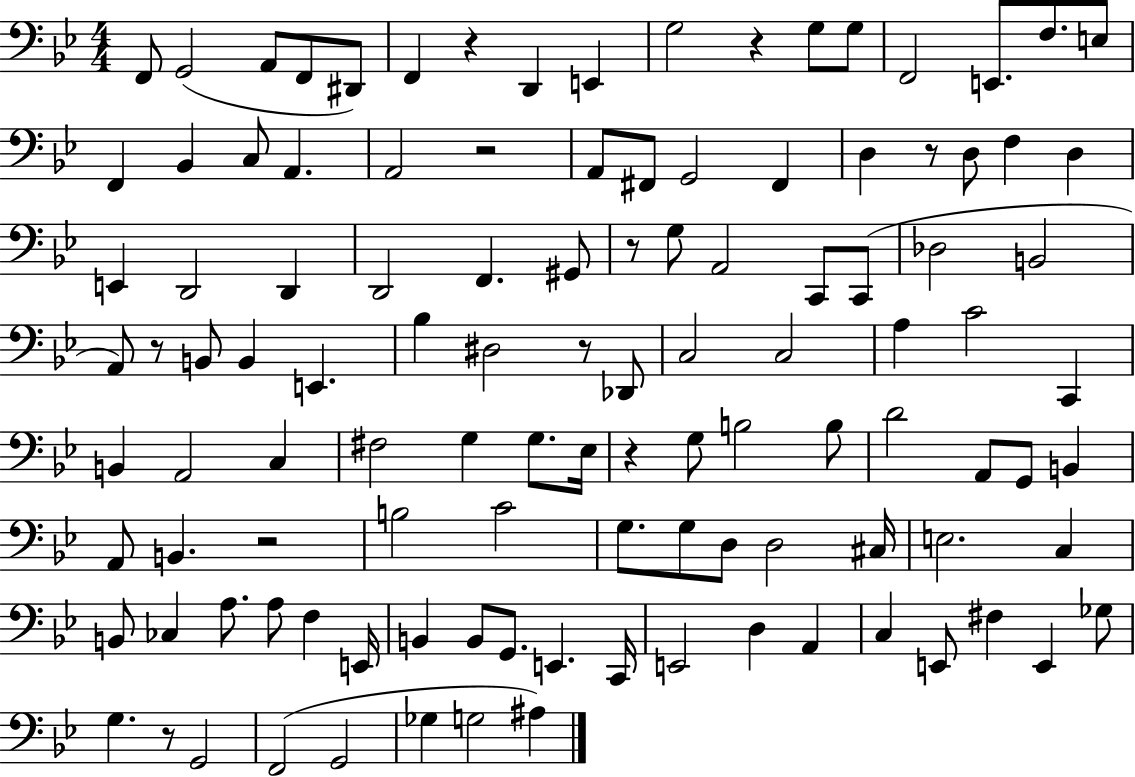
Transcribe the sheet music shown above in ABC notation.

X:1
T:
M:4/4
L:1/8
K:Bb clef=bass
F,, (G,,4 A,, F,, ^D,,) | F,,2 z2 D,,2 =E,,2 | G,4 z2 G, G, | F,,4 =E,,3/2 F,3/2 =E, |
F,,2 B,,2 C, A,,3 | A,,4 z4 | A,, ^F,, G,,4 ^F,,2 | D,2 z D, F,2 D,2 |
=E,,2 D,,4 D,,2 | D,,4 F,,3 ^G,, | z G, A,,4 C,, (C,, | _D,4 =B,,4 |
A,,) z =B,, =B,,2 =E,,3 | B,2 ^D,4 z _D,, | C,4 C,4 | A,2 C4 C,,2 |
=B,,2 A,,4 C,2 | ^F,4 G,2 G,3/2 E,/2 | z2 G, =B,4 =B, | D4 A,, G,, =B,,2 |
A,, =B,,3 z4 | =B,4 C4 | G,3/2 G, D, D,4 ^C,/2 | =E,6 C,2 |
=B,, _C,2 A,3/2 A, F,2 =E,,/2 | =B,,2 =B,, G,,3/2 =E,,3 C,,/2 | =E,,4 D,2 A,,2 | C,2 =E,, ^F,2 =E,,2 _G, |
G,3 z G,,4 | (F,,4 G,,4 | _G,2 =G,4 ^A,2) |]